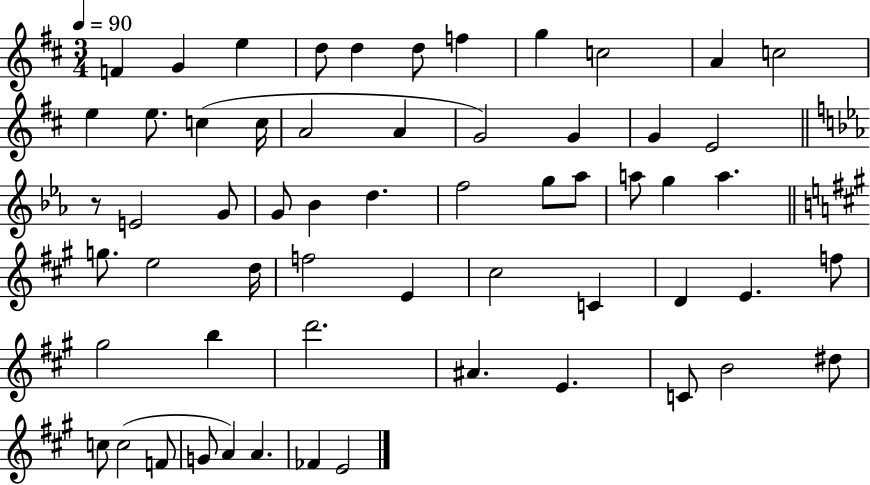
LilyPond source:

{
  \clef treble
  \numericTimeSignature
  \time 3/4
  \key d \major
  \tempo 4 = 90
  f'4 g'4 e''4 | d''8 d''4 d''8 f''4 | g''4 c''2 | a'4 c''2 | \break e''4 e''8. c''4( c''16 | a'2 a'4 | g'2) g'4 | g'4 e'2 | \break \bar "||" \break \key ees \major r8 e'2 g'8 | g'8 bes'4 d''4. | f''2 g''8 aes''8 | a''8 g''4 a''4. | \break \bar "||" \break \key a \major g''8. e''2 d''16 | f''2 e'4 | cis''2 c'4 | d'4 e'4. f''8 | \break gis''2 b''4 | d'''2. | ais'4. e'4. | c'8 b'2 dis''8 | \break c''8 c''2( f'8 | g'8 a'4) a'4. | fes'4 e'2 | \bar "|."
}